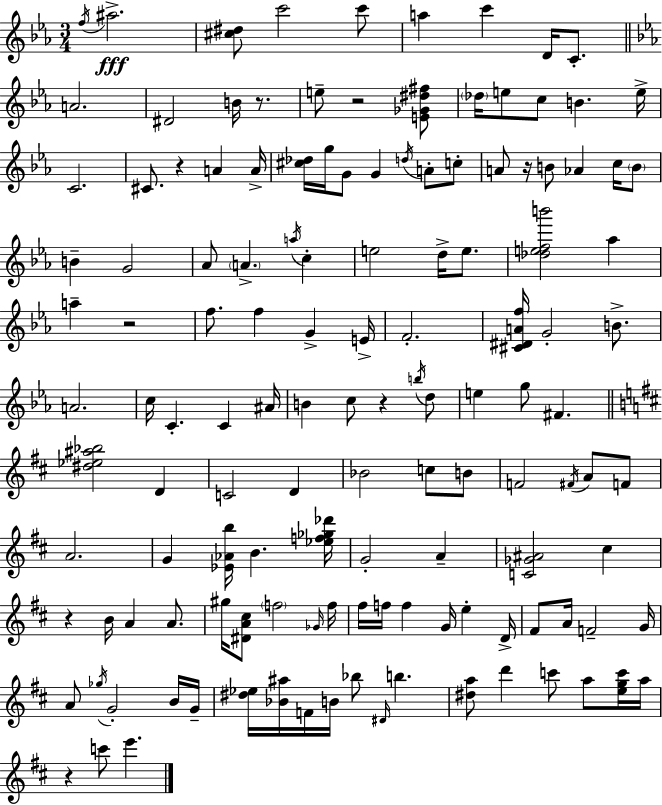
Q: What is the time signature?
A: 3/4